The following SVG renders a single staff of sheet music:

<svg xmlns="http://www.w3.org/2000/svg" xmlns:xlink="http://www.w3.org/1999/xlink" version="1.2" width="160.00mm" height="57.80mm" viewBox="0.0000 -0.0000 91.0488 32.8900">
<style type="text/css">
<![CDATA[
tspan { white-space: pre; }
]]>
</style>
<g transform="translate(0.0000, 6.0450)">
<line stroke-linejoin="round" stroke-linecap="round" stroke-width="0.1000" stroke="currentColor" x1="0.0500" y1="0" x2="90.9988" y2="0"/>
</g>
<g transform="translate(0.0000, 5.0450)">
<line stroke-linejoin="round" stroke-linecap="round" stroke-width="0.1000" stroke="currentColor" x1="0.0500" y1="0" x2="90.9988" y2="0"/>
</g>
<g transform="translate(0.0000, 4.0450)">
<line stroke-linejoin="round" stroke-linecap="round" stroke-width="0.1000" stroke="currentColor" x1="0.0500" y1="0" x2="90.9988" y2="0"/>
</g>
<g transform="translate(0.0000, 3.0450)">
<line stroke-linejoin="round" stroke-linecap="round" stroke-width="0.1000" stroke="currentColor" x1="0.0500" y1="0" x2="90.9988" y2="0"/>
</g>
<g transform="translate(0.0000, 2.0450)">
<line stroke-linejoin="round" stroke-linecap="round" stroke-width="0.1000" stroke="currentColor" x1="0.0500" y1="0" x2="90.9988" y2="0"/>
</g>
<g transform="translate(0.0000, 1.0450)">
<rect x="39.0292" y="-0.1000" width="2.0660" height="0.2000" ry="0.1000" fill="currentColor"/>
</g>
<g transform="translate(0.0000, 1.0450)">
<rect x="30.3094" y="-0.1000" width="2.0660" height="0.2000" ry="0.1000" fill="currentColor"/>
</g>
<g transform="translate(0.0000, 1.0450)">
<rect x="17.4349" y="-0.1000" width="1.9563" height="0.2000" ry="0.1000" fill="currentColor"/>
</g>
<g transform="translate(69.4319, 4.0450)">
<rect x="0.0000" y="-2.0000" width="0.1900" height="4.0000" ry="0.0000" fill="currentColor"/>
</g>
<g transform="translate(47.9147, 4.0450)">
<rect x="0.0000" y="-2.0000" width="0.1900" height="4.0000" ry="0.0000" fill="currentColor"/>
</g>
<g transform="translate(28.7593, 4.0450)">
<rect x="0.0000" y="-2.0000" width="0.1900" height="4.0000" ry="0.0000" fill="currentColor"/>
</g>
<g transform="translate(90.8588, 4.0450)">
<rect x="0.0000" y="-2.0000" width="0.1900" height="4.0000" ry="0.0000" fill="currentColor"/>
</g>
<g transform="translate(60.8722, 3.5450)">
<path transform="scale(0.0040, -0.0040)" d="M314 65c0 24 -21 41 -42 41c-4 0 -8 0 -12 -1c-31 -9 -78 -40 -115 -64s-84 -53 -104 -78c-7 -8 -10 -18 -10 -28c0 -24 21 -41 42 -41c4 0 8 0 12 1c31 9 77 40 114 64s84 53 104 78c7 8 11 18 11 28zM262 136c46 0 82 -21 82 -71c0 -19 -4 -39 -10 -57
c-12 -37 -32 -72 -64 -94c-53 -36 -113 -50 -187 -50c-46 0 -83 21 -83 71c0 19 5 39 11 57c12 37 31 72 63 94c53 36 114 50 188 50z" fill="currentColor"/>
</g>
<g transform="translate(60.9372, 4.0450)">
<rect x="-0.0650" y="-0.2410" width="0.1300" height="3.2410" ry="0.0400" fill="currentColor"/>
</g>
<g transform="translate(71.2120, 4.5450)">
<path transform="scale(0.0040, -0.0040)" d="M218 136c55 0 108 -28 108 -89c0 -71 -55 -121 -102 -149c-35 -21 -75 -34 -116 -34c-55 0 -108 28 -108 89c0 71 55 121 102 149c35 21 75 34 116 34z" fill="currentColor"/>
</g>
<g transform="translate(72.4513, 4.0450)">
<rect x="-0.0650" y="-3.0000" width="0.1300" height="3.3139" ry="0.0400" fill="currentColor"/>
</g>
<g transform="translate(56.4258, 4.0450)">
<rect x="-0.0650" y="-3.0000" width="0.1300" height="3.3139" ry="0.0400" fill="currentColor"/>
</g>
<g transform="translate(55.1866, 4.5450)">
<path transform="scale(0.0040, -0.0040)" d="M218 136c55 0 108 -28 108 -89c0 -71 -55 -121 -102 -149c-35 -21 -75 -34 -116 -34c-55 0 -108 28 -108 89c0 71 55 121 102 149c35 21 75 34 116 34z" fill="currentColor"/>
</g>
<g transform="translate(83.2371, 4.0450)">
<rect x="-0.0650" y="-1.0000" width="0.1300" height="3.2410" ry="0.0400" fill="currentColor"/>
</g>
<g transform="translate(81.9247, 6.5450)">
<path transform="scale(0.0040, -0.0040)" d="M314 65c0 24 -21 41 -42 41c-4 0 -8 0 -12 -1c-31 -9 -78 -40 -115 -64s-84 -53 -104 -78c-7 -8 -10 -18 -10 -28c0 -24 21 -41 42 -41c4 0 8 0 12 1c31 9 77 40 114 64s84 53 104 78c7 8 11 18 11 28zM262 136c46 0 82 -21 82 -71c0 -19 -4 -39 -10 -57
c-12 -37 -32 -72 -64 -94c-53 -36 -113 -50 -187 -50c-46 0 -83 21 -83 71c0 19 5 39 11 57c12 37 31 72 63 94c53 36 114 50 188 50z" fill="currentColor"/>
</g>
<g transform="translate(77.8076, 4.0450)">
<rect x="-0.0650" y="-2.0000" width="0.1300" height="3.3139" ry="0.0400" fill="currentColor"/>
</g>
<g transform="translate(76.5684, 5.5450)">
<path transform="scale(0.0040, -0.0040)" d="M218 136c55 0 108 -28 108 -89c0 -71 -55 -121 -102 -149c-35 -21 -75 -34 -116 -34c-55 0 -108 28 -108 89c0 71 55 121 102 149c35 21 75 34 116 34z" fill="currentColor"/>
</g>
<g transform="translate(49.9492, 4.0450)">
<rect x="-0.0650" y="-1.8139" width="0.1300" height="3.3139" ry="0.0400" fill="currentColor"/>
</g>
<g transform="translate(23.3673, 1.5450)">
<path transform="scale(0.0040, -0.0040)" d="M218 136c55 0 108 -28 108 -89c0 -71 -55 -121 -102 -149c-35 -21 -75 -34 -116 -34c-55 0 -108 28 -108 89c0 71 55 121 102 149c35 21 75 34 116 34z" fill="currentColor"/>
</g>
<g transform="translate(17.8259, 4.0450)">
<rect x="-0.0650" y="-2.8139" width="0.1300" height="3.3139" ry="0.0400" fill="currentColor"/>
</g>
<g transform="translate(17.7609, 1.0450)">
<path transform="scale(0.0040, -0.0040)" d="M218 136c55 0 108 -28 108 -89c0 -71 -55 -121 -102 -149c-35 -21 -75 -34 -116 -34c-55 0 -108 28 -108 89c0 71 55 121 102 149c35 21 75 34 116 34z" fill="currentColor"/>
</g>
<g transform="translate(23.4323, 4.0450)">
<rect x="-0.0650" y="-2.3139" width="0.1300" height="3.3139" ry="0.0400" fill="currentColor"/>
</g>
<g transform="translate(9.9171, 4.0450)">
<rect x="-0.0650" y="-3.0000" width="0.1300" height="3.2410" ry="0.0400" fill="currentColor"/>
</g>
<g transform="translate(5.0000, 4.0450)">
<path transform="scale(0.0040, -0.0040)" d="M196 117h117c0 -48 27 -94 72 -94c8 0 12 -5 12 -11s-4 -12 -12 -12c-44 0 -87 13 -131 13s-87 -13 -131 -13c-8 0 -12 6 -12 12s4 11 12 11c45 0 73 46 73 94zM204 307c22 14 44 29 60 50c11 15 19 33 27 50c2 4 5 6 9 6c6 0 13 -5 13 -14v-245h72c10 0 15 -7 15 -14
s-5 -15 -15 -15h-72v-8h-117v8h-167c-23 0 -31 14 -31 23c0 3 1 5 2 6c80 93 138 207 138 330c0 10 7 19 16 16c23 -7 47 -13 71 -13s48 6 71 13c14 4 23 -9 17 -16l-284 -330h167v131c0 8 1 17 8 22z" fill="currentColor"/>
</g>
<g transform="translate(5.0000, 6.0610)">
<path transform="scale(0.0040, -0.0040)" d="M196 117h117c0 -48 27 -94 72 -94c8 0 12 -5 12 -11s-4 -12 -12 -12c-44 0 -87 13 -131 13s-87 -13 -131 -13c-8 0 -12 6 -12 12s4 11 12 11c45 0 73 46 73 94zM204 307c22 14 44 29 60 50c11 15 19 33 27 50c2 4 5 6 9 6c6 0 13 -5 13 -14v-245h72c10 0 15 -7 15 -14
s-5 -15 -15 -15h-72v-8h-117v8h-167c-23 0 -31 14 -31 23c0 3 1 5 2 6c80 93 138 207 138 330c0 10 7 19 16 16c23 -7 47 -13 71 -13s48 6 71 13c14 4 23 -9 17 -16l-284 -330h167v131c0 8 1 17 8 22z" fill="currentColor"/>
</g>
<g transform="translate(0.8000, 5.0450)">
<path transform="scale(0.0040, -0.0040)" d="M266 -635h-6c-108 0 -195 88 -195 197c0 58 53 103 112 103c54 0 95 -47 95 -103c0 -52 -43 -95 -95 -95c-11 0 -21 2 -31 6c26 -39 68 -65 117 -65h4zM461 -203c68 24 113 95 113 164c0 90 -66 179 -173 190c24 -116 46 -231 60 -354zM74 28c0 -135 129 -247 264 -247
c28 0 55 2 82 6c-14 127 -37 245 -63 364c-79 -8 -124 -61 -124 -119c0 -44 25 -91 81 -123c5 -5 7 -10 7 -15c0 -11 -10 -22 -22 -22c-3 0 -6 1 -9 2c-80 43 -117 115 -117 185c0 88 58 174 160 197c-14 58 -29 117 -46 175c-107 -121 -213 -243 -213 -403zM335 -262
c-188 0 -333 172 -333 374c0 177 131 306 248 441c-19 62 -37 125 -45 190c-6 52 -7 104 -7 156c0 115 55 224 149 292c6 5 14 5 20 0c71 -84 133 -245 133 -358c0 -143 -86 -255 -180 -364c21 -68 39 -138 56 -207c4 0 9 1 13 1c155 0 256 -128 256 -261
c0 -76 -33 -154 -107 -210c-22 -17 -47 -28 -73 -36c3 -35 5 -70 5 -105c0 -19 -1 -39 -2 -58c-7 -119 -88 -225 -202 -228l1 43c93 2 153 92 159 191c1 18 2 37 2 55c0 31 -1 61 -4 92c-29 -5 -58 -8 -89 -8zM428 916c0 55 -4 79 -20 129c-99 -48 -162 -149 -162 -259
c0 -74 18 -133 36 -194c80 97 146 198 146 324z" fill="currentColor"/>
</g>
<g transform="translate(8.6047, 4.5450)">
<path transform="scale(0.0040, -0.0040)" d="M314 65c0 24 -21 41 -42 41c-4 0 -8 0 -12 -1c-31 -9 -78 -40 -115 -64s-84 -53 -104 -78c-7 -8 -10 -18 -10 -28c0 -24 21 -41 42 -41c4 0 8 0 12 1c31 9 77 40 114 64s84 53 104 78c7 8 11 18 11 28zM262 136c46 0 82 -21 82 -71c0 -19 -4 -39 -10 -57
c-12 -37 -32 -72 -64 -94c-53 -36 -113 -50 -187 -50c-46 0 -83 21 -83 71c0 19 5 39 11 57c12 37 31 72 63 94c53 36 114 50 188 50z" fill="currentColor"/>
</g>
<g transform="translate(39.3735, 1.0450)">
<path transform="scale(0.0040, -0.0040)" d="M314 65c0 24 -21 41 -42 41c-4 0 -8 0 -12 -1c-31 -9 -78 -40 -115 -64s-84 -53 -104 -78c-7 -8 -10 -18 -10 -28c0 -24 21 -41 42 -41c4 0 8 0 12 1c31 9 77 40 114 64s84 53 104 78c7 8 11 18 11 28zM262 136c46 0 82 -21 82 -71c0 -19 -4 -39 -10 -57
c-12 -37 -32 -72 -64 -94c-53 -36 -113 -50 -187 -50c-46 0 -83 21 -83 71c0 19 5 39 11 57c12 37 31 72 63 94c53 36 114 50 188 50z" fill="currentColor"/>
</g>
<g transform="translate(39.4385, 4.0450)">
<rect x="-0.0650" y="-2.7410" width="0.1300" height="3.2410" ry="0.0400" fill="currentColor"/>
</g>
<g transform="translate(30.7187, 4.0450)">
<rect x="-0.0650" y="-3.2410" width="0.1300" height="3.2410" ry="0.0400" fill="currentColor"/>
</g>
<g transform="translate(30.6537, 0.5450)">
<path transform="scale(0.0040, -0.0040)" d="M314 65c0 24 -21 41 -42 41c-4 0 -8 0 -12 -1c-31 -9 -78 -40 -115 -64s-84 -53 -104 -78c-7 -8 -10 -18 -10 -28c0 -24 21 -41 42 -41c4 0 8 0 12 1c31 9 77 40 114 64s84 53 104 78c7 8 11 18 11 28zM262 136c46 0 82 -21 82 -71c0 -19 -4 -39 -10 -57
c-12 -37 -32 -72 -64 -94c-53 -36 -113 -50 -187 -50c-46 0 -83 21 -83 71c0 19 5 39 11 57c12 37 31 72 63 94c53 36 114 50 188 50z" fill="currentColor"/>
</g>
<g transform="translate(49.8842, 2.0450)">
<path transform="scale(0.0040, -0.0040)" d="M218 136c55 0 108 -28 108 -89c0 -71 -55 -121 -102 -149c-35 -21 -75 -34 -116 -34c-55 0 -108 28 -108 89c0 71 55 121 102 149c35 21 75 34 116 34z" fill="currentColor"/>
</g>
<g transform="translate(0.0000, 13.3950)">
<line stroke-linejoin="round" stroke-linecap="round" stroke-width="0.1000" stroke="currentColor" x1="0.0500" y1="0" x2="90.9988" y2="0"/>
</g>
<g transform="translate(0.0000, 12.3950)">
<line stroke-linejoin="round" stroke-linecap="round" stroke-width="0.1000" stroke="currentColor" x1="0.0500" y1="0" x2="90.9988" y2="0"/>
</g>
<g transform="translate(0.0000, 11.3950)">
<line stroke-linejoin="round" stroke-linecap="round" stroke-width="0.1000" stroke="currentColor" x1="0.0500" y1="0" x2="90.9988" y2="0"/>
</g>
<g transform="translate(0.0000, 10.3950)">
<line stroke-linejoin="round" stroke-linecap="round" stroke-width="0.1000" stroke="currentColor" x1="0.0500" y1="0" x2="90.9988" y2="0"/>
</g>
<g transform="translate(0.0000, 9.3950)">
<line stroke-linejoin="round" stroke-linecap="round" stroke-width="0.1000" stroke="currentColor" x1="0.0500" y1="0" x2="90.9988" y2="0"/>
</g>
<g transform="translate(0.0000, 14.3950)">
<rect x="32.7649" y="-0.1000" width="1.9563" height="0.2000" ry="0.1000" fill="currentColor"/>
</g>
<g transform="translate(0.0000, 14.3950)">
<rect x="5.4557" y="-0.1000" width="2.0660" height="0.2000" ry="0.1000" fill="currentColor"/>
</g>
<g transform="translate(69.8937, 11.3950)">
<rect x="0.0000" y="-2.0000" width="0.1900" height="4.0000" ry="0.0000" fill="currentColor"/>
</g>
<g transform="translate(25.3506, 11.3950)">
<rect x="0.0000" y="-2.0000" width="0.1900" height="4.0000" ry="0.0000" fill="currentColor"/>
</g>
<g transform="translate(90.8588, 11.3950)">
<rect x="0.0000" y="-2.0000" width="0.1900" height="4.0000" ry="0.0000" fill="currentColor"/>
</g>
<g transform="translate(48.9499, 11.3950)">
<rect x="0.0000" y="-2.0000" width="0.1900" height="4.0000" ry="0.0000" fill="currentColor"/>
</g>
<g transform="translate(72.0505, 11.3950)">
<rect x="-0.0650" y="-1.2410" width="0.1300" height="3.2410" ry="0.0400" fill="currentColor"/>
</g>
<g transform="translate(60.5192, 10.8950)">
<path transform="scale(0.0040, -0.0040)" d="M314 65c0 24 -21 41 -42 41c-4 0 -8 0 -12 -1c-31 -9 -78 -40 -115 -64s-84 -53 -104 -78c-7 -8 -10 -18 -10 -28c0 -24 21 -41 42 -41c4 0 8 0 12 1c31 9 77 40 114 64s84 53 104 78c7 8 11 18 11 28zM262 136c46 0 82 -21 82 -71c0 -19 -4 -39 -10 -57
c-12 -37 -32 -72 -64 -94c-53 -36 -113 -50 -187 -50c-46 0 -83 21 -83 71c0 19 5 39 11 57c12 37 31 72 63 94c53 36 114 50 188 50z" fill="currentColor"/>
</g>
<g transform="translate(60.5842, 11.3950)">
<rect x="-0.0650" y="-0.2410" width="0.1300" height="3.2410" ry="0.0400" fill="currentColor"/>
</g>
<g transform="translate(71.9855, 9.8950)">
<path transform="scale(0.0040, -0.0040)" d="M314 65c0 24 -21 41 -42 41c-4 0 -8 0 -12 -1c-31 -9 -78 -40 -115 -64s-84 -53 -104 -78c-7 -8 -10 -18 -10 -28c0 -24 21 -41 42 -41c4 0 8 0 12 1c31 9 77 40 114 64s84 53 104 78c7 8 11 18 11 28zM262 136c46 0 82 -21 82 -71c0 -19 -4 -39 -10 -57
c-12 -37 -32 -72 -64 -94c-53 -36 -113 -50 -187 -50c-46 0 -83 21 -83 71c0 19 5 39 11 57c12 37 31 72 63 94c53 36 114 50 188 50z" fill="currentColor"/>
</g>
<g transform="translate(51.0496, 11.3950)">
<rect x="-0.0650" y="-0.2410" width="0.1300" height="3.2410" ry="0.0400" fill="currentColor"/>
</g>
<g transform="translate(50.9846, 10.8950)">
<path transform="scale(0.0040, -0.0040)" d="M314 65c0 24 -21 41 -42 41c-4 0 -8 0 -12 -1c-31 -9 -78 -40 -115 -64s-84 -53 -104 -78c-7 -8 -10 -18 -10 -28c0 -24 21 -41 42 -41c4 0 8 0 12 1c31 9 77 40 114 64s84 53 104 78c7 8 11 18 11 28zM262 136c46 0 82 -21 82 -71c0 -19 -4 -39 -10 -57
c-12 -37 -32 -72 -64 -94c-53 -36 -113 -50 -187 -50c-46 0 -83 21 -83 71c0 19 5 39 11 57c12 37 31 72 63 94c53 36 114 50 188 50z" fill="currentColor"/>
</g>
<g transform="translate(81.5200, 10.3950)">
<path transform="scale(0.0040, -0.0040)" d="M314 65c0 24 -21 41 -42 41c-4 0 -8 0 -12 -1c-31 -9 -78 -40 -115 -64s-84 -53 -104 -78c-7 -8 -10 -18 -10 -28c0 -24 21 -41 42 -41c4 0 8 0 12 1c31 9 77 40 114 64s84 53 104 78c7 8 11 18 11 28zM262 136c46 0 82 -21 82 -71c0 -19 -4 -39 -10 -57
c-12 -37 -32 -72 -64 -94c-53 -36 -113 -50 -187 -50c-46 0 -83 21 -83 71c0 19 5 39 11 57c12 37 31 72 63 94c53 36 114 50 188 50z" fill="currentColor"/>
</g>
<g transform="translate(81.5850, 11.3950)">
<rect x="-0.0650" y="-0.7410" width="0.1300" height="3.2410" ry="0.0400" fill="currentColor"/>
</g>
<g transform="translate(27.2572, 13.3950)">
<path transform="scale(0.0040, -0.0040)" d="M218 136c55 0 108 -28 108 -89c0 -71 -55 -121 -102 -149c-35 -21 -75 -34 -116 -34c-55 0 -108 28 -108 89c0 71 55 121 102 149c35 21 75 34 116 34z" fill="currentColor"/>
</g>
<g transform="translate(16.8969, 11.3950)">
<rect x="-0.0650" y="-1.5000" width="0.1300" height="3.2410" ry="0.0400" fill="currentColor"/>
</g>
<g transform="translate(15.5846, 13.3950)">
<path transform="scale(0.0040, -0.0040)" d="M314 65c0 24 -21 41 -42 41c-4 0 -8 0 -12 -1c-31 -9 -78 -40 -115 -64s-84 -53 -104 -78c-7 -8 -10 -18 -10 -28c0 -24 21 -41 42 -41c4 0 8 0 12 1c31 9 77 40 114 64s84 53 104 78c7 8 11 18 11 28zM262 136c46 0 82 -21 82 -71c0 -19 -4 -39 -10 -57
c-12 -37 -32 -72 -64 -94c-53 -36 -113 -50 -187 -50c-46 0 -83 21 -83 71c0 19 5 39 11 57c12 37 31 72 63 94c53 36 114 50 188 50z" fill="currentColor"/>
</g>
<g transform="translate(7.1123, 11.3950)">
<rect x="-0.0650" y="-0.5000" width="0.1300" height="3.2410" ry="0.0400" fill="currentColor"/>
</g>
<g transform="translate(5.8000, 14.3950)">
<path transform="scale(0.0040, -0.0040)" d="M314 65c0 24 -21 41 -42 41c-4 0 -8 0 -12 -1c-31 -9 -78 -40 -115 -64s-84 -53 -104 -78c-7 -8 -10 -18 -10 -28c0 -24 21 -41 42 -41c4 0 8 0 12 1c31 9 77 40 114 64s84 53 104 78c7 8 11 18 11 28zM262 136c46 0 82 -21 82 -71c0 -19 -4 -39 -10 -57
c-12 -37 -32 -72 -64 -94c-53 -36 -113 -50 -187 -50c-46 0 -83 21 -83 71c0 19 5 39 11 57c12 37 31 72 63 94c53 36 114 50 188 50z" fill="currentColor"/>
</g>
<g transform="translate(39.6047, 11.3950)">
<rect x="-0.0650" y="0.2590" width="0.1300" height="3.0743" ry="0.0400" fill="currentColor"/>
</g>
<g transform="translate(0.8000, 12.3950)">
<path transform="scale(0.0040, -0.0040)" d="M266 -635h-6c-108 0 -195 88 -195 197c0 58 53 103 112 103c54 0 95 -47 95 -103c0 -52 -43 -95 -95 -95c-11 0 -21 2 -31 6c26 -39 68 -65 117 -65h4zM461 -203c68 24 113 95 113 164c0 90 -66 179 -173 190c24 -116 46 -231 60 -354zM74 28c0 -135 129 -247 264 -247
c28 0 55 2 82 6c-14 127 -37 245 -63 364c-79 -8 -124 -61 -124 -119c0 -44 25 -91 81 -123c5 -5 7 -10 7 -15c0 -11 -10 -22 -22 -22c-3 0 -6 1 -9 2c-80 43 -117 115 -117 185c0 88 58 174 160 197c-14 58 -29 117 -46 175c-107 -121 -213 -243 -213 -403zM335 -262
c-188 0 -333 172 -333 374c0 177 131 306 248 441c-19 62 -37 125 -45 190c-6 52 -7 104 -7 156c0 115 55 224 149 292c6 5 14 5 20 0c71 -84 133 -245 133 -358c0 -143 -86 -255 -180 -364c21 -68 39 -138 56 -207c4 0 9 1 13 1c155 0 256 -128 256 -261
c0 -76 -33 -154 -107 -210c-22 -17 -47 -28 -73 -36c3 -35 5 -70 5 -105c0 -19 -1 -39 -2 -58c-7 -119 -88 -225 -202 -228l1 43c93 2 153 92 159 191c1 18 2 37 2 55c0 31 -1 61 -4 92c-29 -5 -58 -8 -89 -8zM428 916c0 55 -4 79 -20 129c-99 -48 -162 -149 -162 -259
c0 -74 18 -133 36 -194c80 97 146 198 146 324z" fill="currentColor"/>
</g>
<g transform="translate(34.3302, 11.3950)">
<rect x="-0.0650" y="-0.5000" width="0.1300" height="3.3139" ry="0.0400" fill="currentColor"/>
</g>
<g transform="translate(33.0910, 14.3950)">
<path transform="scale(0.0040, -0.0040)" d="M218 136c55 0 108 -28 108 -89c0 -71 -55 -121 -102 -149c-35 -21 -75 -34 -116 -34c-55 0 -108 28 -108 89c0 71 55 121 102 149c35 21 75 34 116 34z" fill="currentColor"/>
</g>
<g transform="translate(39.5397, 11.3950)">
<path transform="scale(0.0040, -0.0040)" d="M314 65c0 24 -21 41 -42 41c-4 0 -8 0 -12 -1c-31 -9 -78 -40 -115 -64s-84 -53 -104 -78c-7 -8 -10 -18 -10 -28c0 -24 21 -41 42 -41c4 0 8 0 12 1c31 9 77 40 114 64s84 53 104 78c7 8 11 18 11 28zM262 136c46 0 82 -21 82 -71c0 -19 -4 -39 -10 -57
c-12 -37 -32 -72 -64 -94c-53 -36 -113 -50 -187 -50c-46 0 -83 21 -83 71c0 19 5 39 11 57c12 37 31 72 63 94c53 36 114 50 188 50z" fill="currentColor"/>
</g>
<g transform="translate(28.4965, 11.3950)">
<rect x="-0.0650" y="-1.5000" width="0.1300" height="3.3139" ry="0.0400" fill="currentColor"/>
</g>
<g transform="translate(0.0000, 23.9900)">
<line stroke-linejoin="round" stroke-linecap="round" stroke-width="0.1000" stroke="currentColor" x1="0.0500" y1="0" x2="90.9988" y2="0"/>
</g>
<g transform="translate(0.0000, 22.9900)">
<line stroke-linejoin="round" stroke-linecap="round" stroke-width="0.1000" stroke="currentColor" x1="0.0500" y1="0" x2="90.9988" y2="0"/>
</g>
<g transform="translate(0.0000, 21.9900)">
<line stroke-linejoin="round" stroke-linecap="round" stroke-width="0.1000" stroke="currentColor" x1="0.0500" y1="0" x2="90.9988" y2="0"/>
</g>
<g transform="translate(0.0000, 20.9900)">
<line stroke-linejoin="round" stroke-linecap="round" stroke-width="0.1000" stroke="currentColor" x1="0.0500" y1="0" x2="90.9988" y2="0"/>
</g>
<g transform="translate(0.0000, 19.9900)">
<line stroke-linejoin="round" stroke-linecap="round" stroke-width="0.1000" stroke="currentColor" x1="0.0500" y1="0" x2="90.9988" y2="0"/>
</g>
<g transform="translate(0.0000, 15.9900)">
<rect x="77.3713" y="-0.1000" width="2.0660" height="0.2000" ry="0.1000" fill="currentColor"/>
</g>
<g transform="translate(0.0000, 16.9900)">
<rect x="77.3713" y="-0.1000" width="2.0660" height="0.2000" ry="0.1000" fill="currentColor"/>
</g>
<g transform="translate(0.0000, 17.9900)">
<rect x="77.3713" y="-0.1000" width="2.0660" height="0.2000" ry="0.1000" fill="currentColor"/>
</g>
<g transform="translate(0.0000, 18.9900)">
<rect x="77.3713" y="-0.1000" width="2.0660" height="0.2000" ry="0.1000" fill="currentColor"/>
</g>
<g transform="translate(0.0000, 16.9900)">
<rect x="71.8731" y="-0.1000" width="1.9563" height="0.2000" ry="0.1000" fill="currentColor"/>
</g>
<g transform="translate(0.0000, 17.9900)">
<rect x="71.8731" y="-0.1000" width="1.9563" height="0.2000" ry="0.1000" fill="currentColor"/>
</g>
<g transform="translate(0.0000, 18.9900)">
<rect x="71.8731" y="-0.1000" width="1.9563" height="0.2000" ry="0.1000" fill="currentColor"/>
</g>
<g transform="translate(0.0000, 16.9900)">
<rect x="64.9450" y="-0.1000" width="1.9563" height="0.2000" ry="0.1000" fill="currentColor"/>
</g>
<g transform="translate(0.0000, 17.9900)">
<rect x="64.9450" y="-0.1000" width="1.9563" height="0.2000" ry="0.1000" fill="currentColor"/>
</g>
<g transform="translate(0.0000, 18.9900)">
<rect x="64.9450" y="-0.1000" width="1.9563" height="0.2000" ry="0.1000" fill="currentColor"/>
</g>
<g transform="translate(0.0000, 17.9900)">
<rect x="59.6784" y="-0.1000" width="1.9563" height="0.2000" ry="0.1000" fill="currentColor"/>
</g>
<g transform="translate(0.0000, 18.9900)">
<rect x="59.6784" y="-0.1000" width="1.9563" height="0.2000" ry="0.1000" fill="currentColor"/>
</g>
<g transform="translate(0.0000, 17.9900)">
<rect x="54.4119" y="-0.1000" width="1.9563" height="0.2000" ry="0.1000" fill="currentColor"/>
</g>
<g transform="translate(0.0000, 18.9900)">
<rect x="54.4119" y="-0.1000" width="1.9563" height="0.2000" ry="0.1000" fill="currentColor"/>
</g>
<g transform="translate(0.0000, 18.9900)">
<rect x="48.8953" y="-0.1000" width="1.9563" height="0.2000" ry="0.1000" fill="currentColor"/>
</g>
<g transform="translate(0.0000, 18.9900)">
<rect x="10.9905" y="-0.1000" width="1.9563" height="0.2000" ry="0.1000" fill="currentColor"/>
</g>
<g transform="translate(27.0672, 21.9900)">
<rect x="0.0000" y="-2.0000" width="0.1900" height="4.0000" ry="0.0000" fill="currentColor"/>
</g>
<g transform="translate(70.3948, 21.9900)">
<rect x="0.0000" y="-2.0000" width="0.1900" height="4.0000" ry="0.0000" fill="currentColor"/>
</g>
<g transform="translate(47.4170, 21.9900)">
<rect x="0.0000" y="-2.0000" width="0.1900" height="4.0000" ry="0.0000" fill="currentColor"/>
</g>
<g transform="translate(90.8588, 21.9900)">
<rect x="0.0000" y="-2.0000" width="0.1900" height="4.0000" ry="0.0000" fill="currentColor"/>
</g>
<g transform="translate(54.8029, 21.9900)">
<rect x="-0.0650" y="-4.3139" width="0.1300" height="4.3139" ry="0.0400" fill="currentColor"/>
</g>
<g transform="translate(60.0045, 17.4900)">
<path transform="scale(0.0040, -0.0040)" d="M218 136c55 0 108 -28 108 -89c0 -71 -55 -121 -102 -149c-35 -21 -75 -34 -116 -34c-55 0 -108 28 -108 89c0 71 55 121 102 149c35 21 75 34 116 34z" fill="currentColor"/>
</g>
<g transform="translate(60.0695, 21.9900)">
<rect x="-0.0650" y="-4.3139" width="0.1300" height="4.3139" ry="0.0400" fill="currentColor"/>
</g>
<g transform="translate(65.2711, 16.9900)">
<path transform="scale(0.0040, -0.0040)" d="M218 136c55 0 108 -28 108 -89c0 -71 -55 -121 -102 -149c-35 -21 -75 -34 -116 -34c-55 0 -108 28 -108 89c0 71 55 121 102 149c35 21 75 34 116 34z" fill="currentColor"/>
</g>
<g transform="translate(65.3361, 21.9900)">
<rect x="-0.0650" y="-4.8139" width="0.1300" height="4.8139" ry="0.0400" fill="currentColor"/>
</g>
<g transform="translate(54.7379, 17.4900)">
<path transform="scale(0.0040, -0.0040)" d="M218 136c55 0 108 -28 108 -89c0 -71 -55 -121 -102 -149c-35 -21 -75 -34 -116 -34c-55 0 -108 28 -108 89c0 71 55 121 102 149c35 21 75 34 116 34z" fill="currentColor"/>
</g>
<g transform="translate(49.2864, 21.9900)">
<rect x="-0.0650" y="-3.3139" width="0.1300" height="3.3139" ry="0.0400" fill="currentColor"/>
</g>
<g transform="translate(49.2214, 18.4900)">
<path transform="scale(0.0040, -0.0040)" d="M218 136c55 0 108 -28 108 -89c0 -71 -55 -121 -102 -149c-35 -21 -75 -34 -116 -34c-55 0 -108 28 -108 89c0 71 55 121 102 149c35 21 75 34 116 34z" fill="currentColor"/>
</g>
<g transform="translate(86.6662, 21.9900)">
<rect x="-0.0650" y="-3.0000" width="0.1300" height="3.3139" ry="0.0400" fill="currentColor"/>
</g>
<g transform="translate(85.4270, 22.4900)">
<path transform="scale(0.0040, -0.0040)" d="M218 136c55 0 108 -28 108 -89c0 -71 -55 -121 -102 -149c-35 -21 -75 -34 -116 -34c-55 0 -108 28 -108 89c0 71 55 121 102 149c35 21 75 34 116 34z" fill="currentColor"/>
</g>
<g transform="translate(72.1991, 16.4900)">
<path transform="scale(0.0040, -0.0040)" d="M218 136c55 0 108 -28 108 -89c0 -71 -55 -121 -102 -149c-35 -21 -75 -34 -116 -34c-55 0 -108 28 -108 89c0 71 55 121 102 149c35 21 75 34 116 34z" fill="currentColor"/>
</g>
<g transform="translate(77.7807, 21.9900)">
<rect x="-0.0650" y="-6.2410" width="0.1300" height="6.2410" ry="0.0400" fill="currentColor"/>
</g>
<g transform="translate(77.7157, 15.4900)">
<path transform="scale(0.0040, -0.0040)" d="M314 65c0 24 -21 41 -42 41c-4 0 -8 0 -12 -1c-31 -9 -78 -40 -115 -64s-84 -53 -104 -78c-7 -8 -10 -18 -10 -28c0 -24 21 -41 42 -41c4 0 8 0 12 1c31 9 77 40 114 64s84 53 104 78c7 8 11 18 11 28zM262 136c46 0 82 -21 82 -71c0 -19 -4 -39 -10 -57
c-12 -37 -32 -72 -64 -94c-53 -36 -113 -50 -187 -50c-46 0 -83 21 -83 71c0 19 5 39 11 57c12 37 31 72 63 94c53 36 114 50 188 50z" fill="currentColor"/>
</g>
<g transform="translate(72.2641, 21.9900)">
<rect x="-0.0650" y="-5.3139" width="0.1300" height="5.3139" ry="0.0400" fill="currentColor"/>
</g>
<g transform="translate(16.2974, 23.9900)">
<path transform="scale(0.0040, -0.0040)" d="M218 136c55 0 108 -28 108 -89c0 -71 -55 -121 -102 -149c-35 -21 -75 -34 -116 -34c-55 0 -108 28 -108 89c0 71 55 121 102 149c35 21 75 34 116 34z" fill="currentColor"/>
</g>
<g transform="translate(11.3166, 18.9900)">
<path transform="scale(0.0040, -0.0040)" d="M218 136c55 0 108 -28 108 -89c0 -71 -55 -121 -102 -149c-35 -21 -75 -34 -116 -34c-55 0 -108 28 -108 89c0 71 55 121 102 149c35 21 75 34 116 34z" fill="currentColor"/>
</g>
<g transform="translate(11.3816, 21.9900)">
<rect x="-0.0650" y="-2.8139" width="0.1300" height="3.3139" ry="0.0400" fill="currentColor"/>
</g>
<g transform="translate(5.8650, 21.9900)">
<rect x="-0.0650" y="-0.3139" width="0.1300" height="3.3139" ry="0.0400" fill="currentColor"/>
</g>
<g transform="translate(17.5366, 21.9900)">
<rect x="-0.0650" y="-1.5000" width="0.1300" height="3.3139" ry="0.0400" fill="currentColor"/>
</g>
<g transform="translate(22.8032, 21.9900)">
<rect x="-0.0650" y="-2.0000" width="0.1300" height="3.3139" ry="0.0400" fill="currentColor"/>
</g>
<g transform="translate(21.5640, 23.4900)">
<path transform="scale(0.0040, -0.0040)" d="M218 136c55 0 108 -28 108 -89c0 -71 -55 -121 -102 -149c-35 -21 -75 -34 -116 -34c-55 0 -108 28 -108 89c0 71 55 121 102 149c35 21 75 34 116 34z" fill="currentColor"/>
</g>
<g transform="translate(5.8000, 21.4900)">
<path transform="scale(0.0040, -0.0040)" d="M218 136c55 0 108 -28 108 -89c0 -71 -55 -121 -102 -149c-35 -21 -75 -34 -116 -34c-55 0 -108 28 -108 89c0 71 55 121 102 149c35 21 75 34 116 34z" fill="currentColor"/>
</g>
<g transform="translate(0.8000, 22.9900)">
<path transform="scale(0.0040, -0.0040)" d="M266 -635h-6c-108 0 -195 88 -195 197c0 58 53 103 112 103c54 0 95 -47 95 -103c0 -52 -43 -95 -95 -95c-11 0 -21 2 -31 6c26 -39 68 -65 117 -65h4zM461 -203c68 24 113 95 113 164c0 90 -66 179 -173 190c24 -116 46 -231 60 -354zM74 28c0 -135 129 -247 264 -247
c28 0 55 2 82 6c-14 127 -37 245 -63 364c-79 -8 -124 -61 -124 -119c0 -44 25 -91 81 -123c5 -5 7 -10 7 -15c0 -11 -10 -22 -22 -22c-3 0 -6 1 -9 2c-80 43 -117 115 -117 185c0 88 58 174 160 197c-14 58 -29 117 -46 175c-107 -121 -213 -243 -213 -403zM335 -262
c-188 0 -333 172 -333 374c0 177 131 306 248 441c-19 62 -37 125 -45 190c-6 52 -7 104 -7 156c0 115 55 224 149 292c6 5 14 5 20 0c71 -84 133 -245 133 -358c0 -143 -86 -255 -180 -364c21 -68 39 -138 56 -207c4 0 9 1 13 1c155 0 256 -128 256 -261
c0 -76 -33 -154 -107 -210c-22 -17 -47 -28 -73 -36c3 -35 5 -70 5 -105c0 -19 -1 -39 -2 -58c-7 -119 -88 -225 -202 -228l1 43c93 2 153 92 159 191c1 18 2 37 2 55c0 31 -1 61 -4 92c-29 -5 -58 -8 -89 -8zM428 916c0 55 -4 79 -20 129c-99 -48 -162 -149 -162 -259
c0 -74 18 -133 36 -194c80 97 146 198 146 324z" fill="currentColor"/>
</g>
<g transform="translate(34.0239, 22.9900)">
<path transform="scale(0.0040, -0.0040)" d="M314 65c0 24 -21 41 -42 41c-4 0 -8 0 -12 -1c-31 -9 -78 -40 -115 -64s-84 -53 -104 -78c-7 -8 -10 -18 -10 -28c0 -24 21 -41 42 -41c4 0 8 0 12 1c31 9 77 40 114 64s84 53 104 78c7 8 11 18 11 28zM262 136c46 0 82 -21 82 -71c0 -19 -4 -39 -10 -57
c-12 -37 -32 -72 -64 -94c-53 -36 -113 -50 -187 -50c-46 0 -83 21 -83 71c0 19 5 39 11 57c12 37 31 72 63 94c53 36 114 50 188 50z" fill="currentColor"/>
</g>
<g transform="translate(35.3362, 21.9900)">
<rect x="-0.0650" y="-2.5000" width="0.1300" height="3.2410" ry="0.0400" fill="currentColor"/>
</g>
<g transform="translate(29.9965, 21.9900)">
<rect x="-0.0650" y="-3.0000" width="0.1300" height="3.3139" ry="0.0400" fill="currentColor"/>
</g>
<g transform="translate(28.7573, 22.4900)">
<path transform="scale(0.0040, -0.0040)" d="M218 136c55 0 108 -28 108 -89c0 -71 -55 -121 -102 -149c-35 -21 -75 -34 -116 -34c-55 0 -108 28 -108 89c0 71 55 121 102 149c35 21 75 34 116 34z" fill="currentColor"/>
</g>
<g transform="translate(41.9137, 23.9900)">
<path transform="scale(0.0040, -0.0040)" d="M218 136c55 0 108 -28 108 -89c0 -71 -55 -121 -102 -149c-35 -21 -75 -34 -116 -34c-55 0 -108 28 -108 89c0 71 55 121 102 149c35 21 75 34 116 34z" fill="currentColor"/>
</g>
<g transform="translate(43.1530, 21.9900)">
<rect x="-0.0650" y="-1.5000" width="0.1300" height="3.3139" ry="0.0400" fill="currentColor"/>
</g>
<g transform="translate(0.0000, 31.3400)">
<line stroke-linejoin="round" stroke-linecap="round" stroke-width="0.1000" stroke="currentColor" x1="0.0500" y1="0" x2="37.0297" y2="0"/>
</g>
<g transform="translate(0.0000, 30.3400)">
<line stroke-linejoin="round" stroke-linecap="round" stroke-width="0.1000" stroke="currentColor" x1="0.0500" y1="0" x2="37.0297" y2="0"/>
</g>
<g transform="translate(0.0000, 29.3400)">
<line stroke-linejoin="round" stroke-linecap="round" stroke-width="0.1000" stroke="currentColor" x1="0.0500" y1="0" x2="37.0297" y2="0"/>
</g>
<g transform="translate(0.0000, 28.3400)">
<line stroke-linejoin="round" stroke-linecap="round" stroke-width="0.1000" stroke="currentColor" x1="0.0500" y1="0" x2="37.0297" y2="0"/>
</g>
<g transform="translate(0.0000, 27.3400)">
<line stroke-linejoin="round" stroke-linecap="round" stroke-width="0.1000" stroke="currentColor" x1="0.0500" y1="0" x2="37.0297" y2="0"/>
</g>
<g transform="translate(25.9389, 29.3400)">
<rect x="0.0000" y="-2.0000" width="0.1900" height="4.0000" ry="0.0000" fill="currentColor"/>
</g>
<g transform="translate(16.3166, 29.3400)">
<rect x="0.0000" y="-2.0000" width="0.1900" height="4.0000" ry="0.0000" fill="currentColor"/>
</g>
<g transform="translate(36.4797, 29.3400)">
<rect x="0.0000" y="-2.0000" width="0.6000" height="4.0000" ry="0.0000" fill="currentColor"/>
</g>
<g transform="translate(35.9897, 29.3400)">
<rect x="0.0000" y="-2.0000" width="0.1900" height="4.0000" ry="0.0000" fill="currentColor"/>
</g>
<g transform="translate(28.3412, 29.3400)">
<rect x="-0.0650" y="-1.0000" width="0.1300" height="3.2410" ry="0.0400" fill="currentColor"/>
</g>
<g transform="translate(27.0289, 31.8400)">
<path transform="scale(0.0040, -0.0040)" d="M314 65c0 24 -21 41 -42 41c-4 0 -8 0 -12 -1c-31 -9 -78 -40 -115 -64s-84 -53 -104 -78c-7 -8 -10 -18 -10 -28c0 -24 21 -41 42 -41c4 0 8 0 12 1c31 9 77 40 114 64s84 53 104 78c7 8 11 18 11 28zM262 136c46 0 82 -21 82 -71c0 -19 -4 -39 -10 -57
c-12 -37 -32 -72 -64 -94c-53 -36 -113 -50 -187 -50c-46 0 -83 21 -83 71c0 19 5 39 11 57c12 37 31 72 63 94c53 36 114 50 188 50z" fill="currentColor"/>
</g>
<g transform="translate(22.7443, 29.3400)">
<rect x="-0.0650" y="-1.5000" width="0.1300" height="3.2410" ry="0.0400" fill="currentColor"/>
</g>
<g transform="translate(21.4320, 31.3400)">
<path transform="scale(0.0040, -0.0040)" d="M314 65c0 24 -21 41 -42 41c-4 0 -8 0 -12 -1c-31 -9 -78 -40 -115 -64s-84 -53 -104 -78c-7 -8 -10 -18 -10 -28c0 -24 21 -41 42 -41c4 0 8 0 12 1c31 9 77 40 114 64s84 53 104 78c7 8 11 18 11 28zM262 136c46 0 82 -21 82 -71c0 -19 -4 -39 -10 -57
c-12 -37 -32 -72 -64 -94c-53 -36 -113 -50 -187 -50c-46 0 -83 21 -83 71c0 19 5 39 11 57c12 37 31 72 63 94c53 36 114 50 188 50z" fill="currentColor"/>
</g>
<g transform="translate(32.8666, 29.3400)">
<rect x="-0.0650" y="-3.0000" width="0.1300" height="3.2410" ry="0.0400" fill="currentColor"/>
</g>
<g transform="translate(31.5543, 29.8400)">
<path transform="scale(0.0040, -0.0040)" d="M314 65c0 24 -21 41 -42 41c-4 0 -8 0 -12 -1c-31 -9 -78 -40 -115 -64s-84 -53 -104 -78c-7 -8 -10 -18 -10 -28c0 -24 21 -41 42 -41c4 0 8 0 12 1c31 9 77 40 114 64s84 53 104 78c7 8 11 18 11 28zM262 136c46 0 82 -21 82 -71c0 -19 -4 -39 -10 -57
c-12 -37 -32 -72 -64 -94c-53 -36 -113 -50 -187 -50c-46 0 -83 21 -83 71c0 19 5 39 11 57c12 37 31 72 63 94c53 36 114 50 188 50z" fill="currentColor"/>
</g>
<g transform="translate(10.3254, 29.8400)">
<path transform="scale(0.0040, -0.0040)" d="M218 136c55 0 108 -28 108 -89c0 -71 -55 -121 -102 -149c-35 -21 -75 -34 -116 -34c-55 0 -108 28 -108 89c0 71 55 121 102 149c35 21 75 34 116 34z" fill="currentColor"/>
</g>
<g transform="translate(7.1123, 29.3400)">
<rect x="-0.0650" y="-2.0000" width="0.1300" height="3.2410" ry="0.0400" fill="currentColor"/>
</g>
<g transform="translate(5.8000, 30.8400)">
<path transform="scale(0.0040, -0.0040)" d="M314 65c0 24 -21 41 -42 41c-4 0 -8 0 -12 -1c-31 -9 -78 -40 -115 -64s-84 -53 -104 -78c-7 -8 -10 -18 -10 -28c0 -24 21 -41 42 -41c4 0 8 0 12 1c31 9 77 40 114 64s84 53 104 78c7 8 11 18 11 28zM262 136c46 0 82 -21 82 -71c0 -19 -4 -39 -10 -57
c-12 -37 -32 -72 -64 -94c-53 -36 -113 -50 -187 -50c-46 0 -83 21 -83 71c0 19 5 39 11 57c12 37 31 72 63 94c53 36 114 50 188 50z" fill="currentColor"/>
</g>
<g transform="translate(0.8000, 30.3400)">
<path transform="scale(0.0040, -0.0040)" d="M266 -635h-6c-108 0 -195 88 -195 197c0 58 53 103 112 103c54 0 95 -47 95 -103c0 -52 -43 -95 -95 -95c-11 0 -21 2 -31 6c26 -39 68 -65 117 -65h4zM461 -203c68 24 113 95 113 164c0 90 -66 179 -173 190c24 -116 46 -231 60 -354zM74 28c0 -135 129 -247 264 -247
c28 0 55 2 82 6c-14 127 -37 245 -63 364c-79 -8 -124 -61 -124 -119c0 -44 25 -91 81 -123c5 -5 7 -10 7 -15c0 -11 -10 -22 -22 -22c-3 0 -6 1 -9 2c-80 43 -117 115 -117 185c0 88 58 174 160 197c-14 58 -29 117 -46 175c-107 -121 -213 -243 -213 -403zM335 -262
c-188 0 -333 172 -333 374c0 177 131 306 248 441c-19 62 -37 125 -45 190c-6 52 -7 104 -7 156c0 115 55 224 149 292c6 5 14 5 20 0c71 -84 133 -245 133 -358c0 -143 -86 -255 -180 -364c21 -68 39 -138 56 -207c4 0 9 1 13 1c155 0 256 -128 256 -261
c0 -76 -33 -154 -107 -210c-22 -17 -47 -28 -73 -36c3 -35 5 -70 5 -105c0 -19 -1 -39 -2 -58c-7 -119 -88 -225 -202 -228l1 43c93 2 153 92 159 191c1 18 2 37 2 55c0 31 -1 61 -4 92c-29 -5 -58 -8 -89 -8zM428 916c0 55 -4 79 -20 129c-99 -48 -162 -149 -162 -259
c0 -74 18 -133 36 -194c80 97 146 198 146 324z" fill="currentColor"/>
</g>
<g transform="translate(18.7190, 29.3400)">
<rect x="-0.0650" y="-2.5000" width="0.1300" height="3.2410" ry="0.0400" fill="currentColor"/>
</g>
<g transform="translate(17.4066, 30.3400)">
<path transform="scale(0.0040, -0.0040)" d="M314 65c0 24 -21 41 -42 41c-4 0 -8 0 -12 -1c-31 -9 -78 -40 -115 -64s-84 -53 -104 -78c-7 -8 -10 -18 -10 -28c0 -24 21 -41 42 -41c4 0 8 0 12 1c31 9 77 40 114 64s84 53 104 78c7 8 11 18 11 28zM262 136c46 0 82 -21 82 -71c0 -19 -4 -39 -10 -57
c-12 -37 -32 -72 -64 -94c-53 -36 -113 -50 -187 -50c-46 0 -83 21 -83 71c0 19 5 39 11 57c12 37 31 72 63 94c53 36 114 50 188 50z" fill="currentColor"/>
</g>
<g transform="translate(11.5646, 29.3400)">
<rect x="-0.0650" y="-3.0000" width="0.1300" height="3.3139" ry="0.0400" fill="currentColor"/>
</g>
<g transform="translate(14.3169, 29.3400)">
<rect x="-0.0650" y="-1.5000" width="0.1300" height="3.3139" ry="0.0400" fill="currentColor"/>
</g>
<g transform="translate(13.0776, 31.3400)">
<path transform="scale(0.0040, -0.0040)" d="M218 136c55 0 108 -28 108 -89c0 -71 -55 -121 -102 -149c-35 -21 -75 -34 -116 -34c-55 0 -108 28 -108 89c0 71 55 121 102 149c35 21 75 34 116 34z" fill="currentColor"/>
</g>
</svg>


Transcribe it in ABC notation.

X:1
T:
M:4/4
L:1/8
K:C
A4 a2 g2 | b4 a4 | f2 A2 c4 | A2 F2 D4 |
C4 E4 | E2 C2 B4 | c4 c4 | e4 d4 |
c2 a2 E2 F2 | A2 G4 E2 | b2 d'2 d'2 e'2 | f'2 a'4 A2 |
F4 A2 E2 | G4 E4 | D4 A4 |]